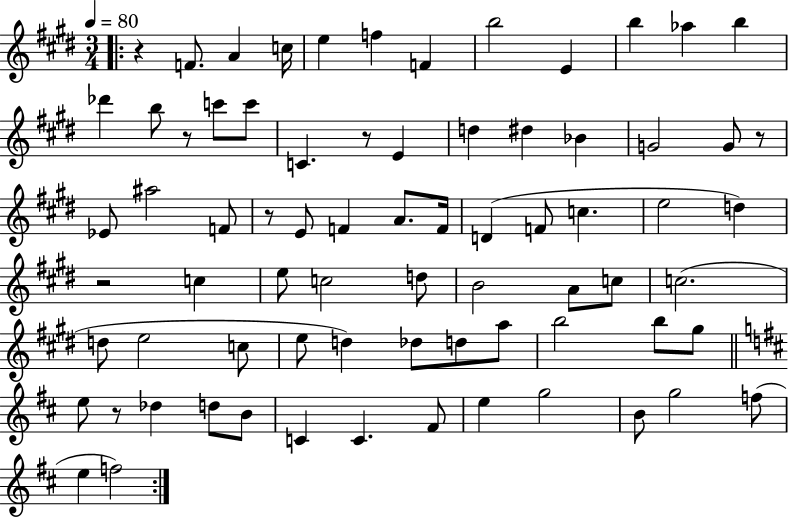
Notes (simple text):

R/q F4/e. A4/q C5/s E5/q F5/q F4/q B5/h E4/q B5/q Ab5/q B5/q Db6/q B5/e R/e C6/e C6/e C4/q. R/e E4/q D5/q D#5/q Bb4/q G4/h G4/e R/e Eb4/e A#5/h F4/e R/e E4/e F4/q A4/e. F4/s D4/q F4/e C5/q. E5/h D5/q R/h C5/q E5/e C5/h D5/e B4/h A4/e C5/e C5/h. D5/e E5/h C5/e E5/e D5/q Db5/e D5/e A5/e B5/h B5/e G#5/e E5/e R/e Db5/q D5/e B4/e C4/q C4/q. F#4/e E5/q G5/h B4/e G5/h F5/e E5/q F5/h